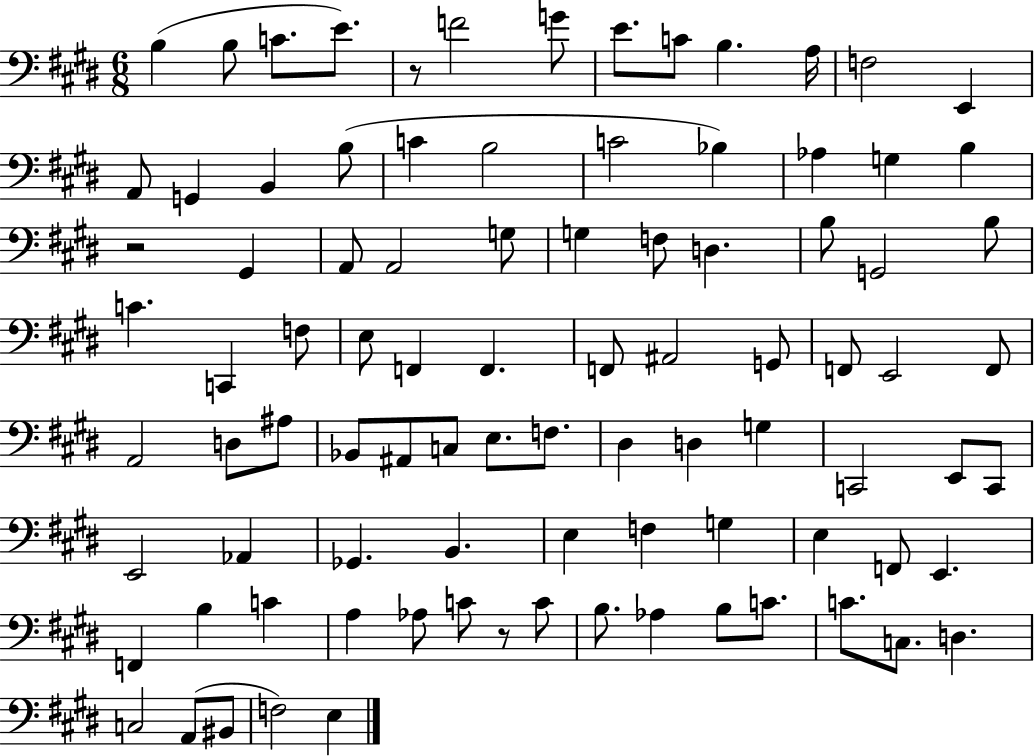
{
  \clef bass
  \numericTimeSignature
  \time 6/8
  \key e \major
  b4( b8 c'8. e'8.) | r8 f'2 g'8 | e'8. c'8 b4. a16 | f2 e,4 | \break a,8 g,4 b,4 b8( | c'4 b2 | c'2 bes4) | aes4 g4 b4 | \break r2 gis,4 | a,8 a,2 g8 | g4 f8 d4. | b8 g,2 b8 | \break c'4. c,4 f8 | e8 f,4 f,4. | f,8 ais,2 g,8 | f,8 e,2 f,8 | \break a,2 d8 ais8 | bes,8 ais,8 c8 e8. f8. | dis4 d4 g4 | c,2 e,8 c,8 | \break e,2 aes,4 | ges,4. b,4. | e4 f4 g4 | e4 f,8 e,4. | \break f,4 b4 c'4 | a4 aes8 c'8 r8 c'8 | b8. aes4 b8 c'8. | c'8. c8. d4. | \break c2 a,8( bis,8 | f2) e4 | \bar "|."
}